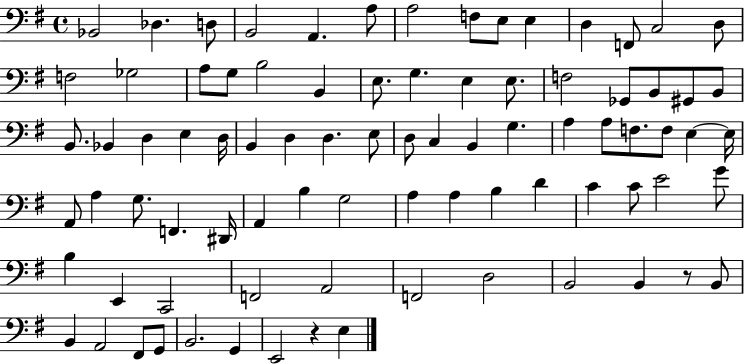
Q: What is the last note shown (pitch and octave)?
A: E3